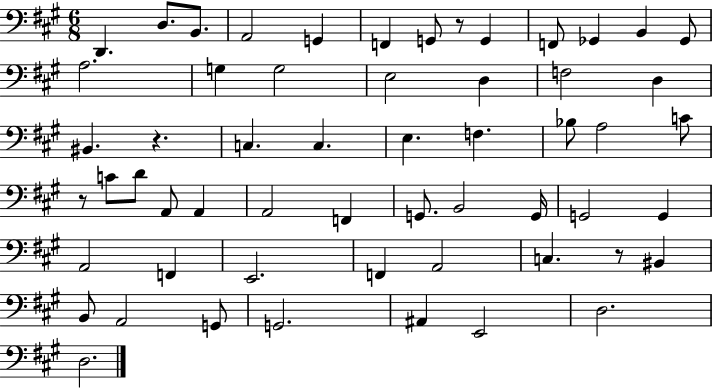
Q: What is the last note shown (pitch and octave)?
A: D3